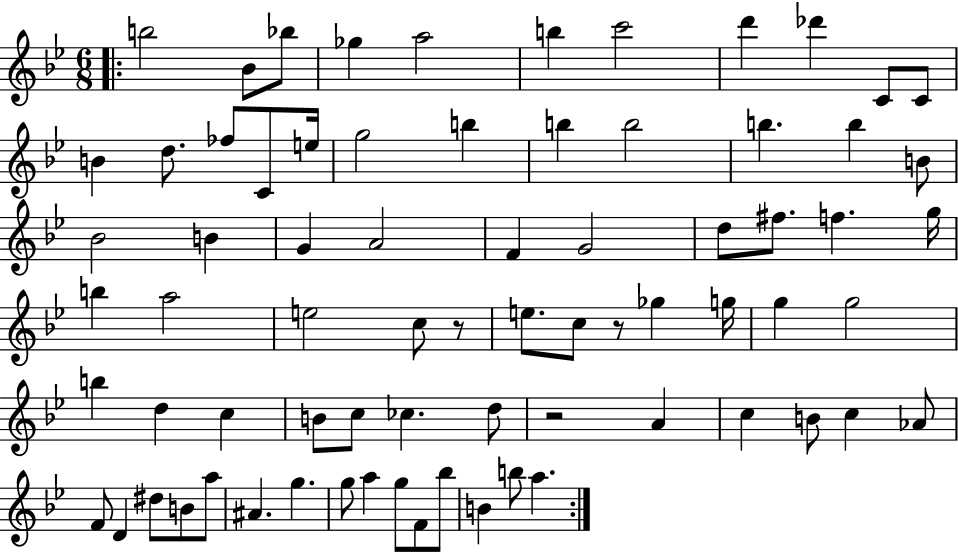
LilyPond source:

{
  \clef treble
  \numericTimeSignature
  \time 6/8
  \key bes \major
  \repeat volta 2 { \bar ".|:" b''2 bes'8 bes''8 | ges''4 a''2 | b''4 c'''2 | d'''4 des'''4 c'8 c'8 | \break b'4 d''8. fes''8 c'8 e''16 | g''2 b''4 | b''4 b''2 | b''4. b''4 b'8 | \break bes'2 b'4 | g'4 a'2 | f'4 g'2 | d''8 fis''8. f''4. g''16 | \break b''4 a''2 | e''2 c''8 r8 | e''8. c''8 r8 ges''4 g''16 | g''4 g''2 | \break b''4 d''4 c''4 | b'8 c''8 ces''4. d''8 | r2 a'4 | c''4 b'8 c''4 aes'8 | \break f'8 d'4 dis''8 b'8 a''8 | ais'4. g''4. | g''8 a''4 g''8 f'8 bes''8 | b'4 b''8 a''4. | \break }
}